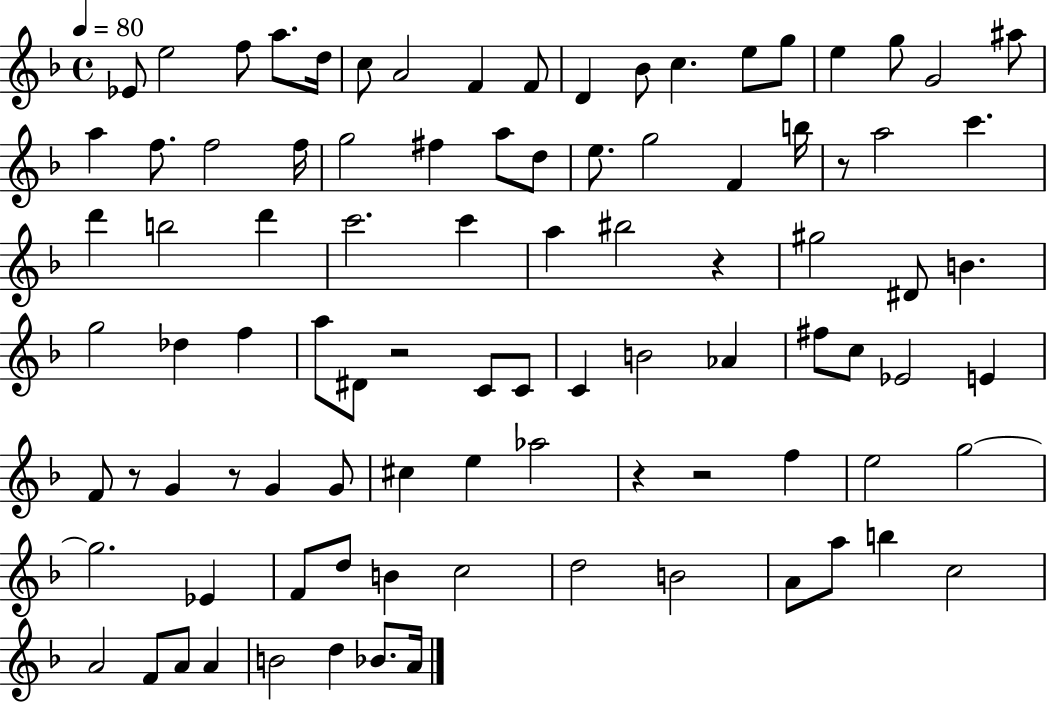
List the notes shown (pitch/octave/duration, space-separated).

Eb4/e E5/h F5/e A5/e. D5/s C5/e A4/h F4/q F4/e D4/q Bb4/e C5/q. E5/e G5/e E5/q G5/e G4/h A#5/e A5/q F5/e. F5/h F5/s G5/h F#5/q A5/e D5/e E5/e. G5/h F4/q B5/s R/e A5/h C6/q. D6/q B5/h D6/q C6/h. C6/q A5/q B#5/h R/q G#5/h D#4/e B4/q. G5/h Db5/q F5/q A5/e D#4/e R/h C4/e C4/e C4/q B4/h Ab4/q F#5/e C5/e Eb4/h E4/q F4/e R/e G4/q R/e G4/q G4/e C#5/q E5/q Ab5/h R/q R/h F5/q E5/h G5/h G5/h. Eb4/q F4/e D5/e B4/q C5/h D5/h B4/h A4/e A5/e B5/q C5/h A4/h F4/e A4/e A4/q B4/h D5/q Bb4/e. A4/s